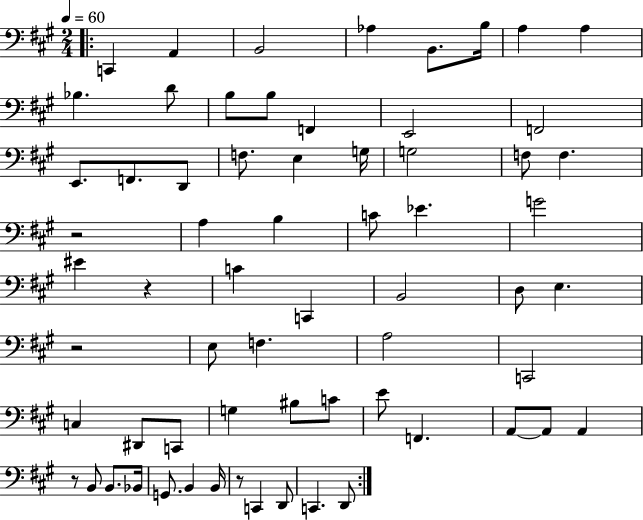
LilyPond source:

{
  \clef bass
  \numericTimeSignature
  \time 2/4
  \key a \major
  \tempo 4 = 60
  \repeat volta 2 { \bar ".|:" c,4 a,4 | b,2 | aes4 b,8. b16 | a4 a4 | \break bes4. d'8 | b8 b8 f,4 | e,2 | f,2 | \break e,8. f,8. d,8 | f8. e4 g16 | g2 | f8 f4. | \break r2 | a4 b4 | c'8 ees'4. | g'2 | \break eis'4 r4 | c'4 c,4 | b,2 | d8 e4. | \break r2 | e8 f4. | a2 | c,2 | \break c4 dis,8 c,8 | g4 bis8 c'8 | e'8 f,4. | a,8~ a,8 a,4 | \break r8 b,8 b,8. bes,16 | g,8. b,4 b,16 | r8 c,4 d,8 | c,4. d,8 | \break }
}